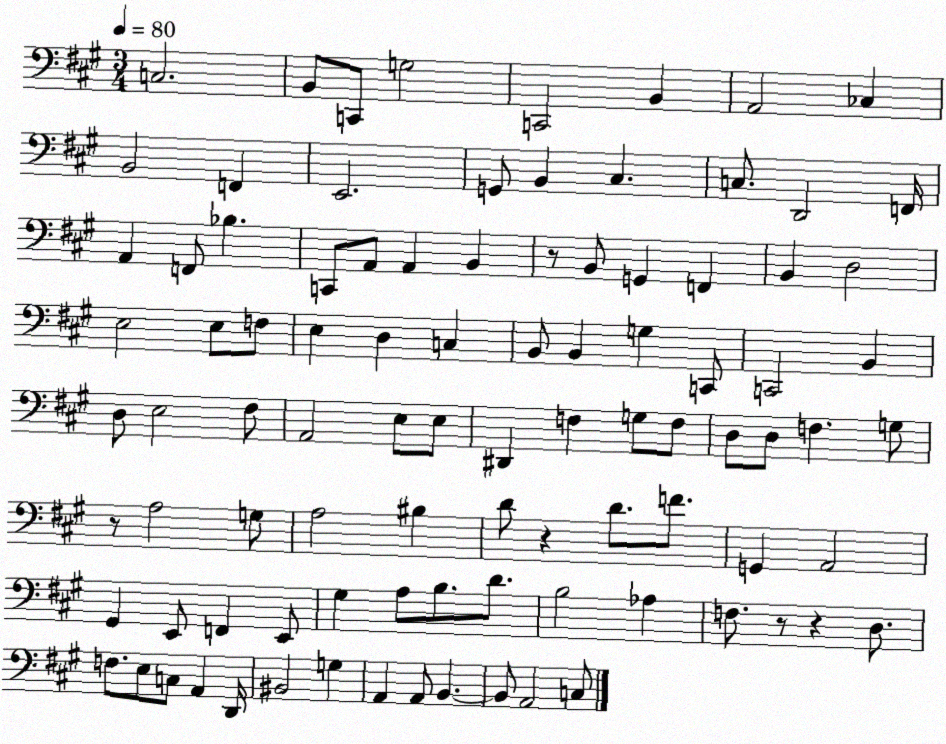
X:1
T:
M:3/4
L:1/8
Q:1/4=80
K:A clef=bass
=C,6 | B,, =C,, =G,4 | =C,,4 B,,2 | A,,4 _C,2 |
B,,4 =F,,2 | E,,6 | =G,, B,,2 C,3 | =C,3/2 D,,4 =F,,/2 |
A,,2 =F,, _B,3 | =C,, A,, A,,2 B,,2 | z B,, =G,,2 =F,,2 | B,,2 D,4 |
E,4 E, =F, | E,2 D,2 =C,2 | B,, B,,2 =G,2 =C,, | =C,,4 B,,2 |
D, E,4 F, | A,,4 E, E, | ^D,,2 =F,2 =G, =F, | D, D, =F,3 =G, |
z A,4 =G, | A,4 ^B,2 | D z2 D3/2 =F3/2 | =G,,2 A,,4 |
G,,2 E,, =F,,2 E,, | G,2 A, B,3/2 D3/2 | B,4 _A,2 | =F,3/2 z z2 D,3/2 |
=F,3/2 E, =C, A,,2 D,,/2 | ^B,,4 =G,2 | A,,2 A,, B,,3- | B,, A,,4 =C, |]